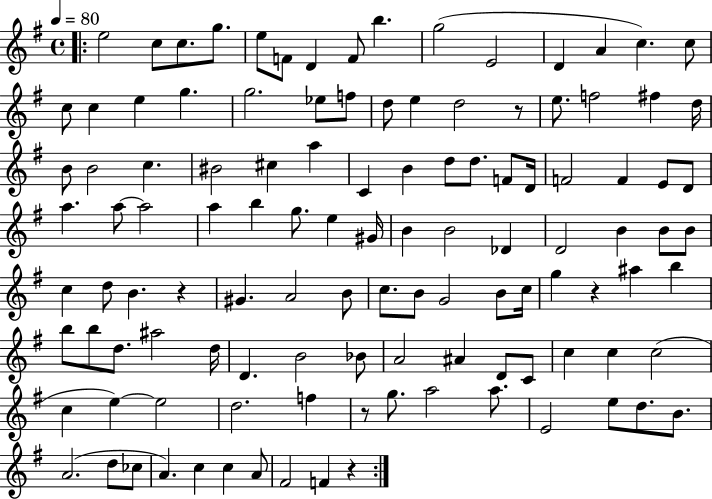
E5/h C5/e C5/e. G5/e. E5/e F4/e D4/q F4/e B5/q. G5/h E4/h D4/q A4/q C5/q. C5/e C5/e C5/q E5/q G5/q. G5/h. Eb5/e F5/e D5/e E5/q D5/h R/e E5/e. F5/h F#5/q D5/s B4/e B4/h C5/q. B#4/h C#5/q A5/q C4/q B4/q D5/e D5/e. F4/e D4/s F4/h F4/q E4/e D4/e A5/q. A5/e A5/h A5/q B5/q G5/e. E5/q G#4/s B4/q B4/h Db4/q D4/h B4/q B4/e B4/e C5/q D5/e B4/q. R/q G#4/q. A4/h B4/e C5/e. B4/e G4/h B4/e C5/s G5/q R/q A#5/q B5/q B5/e B5/e D5/e. A#5/h D5/s D4/q. B4/h Bb4/e A4/h A#4/q D4/e C4/e C5/q C5/q C5/h C5/q E5/q E5/h D5/h. F5/q R/e G5/e. A5/h A5/e. E4/h E5/e D5/e. B4/e. A4/h. D5/e Cb5/e A4/q. C5/q C5/q A4/e F#4/h F4/q R/q